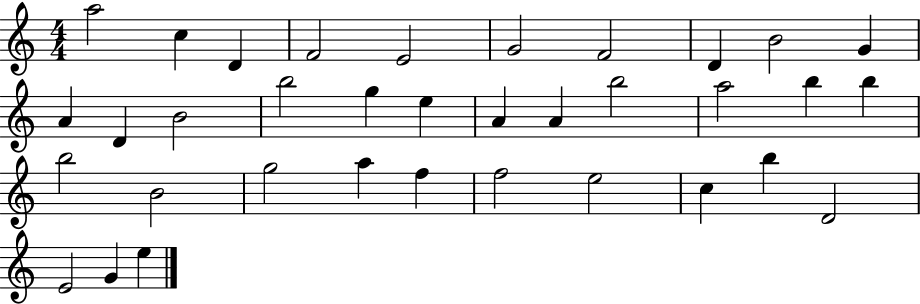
X:1
T:
M:4/4
L:1/8
K:C
a4 c2 D2 | F4 E4 | G4 F4 | D2 B4 G2 |
A2 D2 B4 | b4 g2 e2 | A2 A2 b4 | a4 b2 b2 |
b4 B4 | g4 a2 f2 | f4 e4 | c2 b2 D4 |
E4 G2 e2 |]